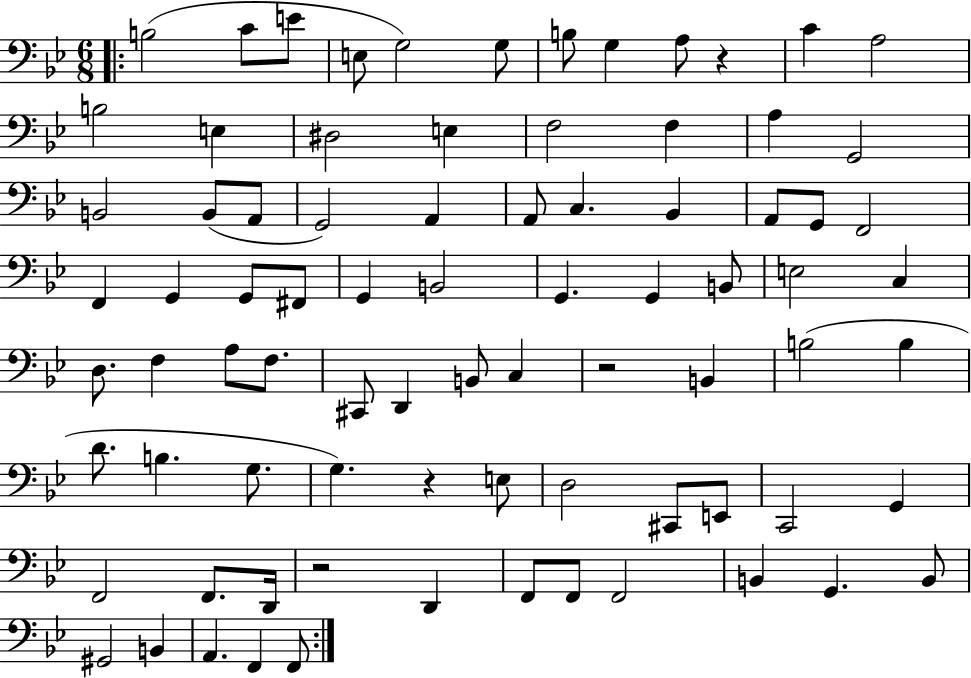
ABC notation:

X:1
T:
M:6/8
L:1/8
K:Bb clef=bass
|: (=B,4 C =E | =E, G,4) G, | =B, G,2 A, z2 | C2 A,4 |
=B,4 =E,2 | ^D,4 =E,2 | F,4 F,2 | A,2 G,,4 |
=B,,4 (=B,, A,, | G,,4) A,,2 | A,, C,3 B,,2 | A,, G,, F,,4 |
F,,2 G,,2 G,, ^F,, | G,,2 =B,,4 | G,,3 G,,2 =B,, | =E,4 C,2 |
D,3/2 F,2 A, F,3/2 | ^C,, D,,2 =B,, =C,2 | z4 =B,,2 | (=B,4 =B,2 |
D3/2 =B,3 G,3/2 | G,3) z2 =E, | D,4 ^C,, =E,, | C,,4 G,,2 |
F,,4 F,,3/2 D,,/2 | z4 D,,2 | F,, F,, F,,4 | =B,,2 G,,3 =B,, |
^G,,4 =B,,2 | A,,3 F,,2 F,, :|